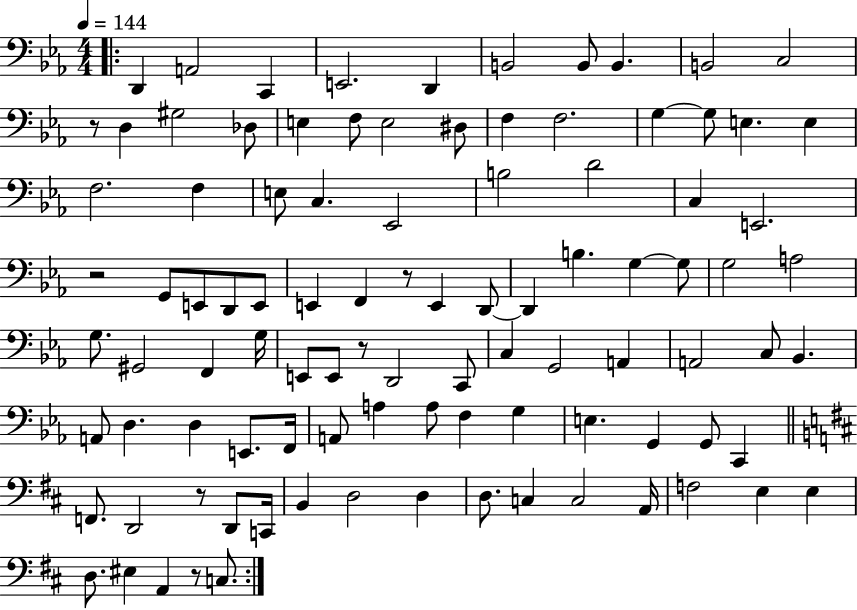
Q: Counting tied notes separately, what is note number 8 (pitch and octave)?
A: B2